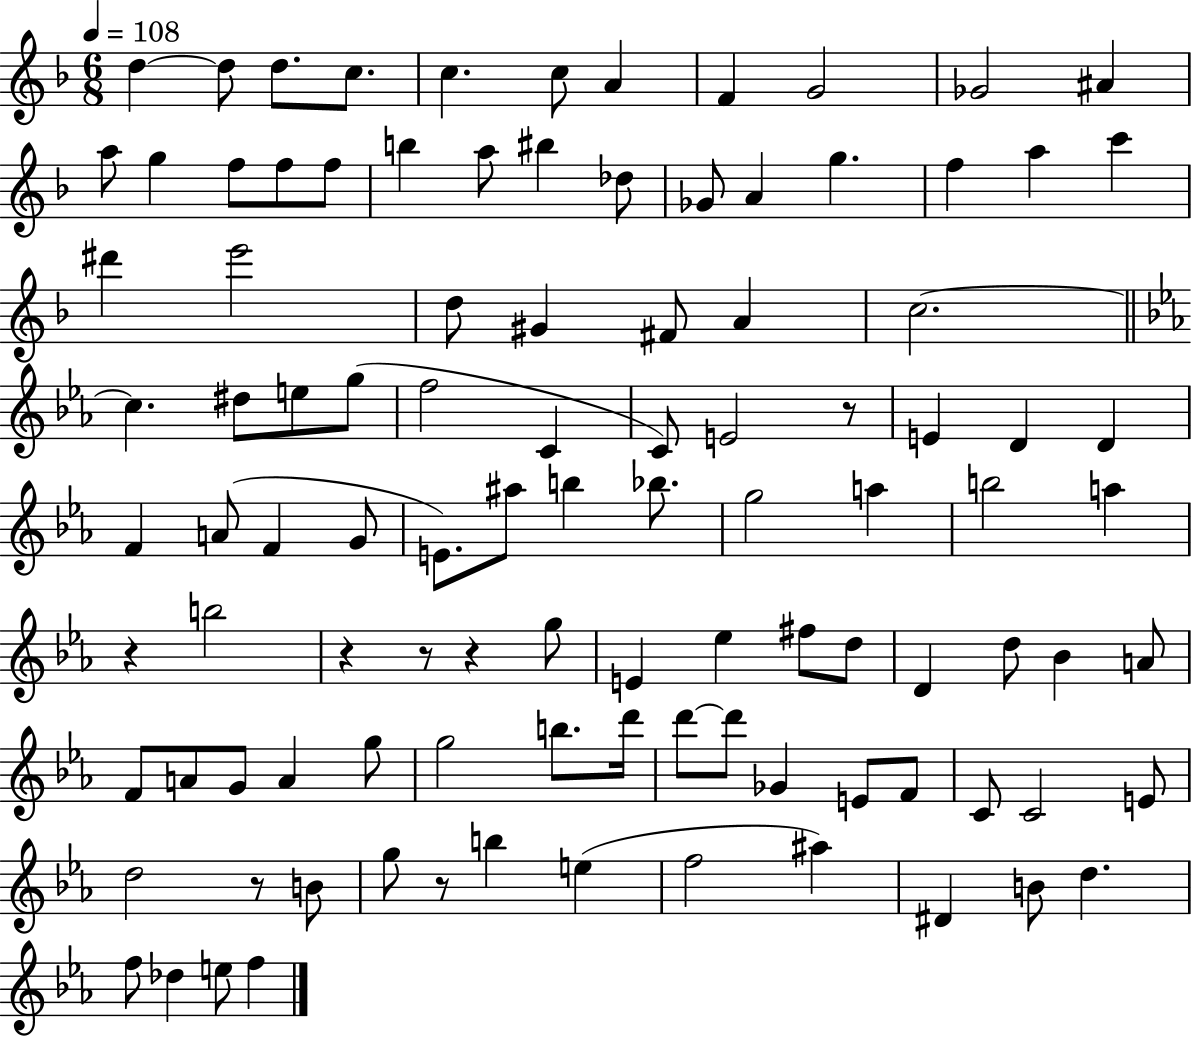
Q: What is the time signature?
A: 6/8